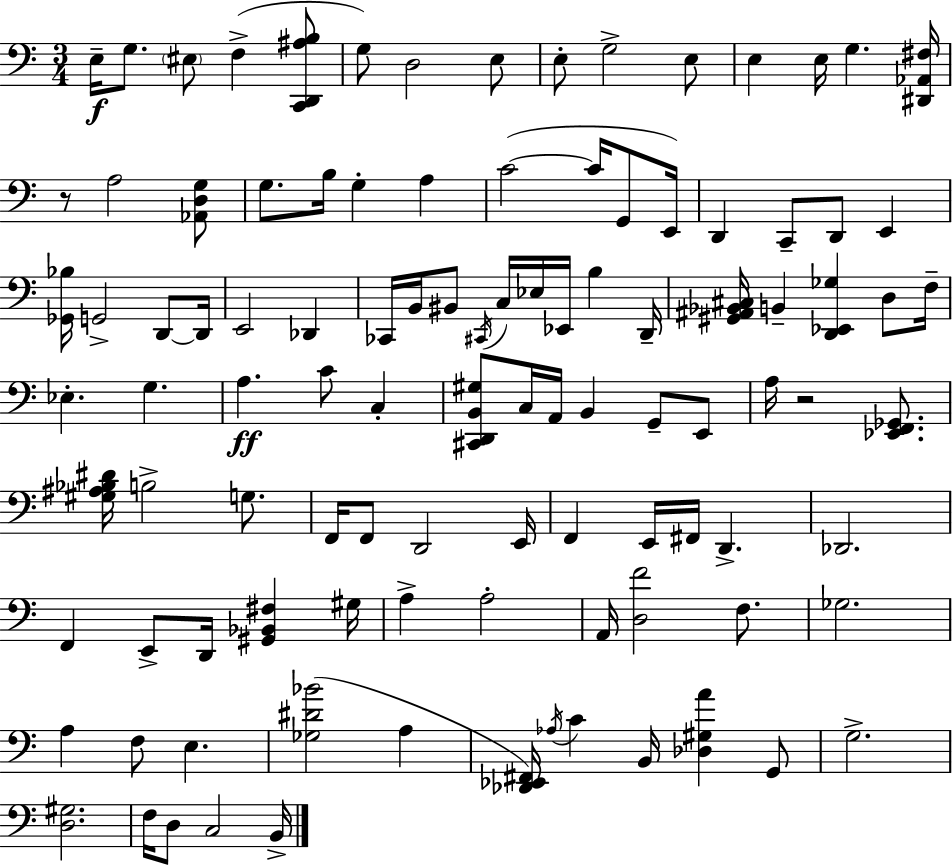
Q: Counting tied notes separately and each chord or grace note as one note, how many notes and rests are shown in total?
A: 104